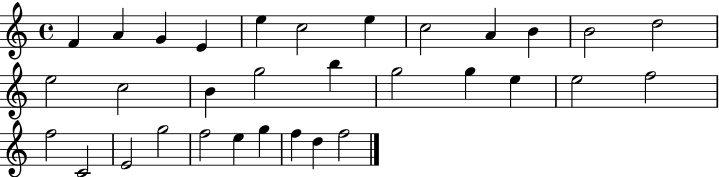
{
  \clef treble
  \time 4/4
  \defaultTimeSignature
  \key c \major
  f'4 a'4 g'4 e'4 | e''4 c''2 e''4 | c''2 a'4 b'4 | b'2 d''2 | \break e''2 c''2 | b'4 g''2 b''4 | g''2 g''4 e''4 | e''2 f''2 | \break f''2 c'2 | e'2 g''2 | f''2 e''4 g''4 | f''4 d''4 f''2 | \break \bar "|."
}